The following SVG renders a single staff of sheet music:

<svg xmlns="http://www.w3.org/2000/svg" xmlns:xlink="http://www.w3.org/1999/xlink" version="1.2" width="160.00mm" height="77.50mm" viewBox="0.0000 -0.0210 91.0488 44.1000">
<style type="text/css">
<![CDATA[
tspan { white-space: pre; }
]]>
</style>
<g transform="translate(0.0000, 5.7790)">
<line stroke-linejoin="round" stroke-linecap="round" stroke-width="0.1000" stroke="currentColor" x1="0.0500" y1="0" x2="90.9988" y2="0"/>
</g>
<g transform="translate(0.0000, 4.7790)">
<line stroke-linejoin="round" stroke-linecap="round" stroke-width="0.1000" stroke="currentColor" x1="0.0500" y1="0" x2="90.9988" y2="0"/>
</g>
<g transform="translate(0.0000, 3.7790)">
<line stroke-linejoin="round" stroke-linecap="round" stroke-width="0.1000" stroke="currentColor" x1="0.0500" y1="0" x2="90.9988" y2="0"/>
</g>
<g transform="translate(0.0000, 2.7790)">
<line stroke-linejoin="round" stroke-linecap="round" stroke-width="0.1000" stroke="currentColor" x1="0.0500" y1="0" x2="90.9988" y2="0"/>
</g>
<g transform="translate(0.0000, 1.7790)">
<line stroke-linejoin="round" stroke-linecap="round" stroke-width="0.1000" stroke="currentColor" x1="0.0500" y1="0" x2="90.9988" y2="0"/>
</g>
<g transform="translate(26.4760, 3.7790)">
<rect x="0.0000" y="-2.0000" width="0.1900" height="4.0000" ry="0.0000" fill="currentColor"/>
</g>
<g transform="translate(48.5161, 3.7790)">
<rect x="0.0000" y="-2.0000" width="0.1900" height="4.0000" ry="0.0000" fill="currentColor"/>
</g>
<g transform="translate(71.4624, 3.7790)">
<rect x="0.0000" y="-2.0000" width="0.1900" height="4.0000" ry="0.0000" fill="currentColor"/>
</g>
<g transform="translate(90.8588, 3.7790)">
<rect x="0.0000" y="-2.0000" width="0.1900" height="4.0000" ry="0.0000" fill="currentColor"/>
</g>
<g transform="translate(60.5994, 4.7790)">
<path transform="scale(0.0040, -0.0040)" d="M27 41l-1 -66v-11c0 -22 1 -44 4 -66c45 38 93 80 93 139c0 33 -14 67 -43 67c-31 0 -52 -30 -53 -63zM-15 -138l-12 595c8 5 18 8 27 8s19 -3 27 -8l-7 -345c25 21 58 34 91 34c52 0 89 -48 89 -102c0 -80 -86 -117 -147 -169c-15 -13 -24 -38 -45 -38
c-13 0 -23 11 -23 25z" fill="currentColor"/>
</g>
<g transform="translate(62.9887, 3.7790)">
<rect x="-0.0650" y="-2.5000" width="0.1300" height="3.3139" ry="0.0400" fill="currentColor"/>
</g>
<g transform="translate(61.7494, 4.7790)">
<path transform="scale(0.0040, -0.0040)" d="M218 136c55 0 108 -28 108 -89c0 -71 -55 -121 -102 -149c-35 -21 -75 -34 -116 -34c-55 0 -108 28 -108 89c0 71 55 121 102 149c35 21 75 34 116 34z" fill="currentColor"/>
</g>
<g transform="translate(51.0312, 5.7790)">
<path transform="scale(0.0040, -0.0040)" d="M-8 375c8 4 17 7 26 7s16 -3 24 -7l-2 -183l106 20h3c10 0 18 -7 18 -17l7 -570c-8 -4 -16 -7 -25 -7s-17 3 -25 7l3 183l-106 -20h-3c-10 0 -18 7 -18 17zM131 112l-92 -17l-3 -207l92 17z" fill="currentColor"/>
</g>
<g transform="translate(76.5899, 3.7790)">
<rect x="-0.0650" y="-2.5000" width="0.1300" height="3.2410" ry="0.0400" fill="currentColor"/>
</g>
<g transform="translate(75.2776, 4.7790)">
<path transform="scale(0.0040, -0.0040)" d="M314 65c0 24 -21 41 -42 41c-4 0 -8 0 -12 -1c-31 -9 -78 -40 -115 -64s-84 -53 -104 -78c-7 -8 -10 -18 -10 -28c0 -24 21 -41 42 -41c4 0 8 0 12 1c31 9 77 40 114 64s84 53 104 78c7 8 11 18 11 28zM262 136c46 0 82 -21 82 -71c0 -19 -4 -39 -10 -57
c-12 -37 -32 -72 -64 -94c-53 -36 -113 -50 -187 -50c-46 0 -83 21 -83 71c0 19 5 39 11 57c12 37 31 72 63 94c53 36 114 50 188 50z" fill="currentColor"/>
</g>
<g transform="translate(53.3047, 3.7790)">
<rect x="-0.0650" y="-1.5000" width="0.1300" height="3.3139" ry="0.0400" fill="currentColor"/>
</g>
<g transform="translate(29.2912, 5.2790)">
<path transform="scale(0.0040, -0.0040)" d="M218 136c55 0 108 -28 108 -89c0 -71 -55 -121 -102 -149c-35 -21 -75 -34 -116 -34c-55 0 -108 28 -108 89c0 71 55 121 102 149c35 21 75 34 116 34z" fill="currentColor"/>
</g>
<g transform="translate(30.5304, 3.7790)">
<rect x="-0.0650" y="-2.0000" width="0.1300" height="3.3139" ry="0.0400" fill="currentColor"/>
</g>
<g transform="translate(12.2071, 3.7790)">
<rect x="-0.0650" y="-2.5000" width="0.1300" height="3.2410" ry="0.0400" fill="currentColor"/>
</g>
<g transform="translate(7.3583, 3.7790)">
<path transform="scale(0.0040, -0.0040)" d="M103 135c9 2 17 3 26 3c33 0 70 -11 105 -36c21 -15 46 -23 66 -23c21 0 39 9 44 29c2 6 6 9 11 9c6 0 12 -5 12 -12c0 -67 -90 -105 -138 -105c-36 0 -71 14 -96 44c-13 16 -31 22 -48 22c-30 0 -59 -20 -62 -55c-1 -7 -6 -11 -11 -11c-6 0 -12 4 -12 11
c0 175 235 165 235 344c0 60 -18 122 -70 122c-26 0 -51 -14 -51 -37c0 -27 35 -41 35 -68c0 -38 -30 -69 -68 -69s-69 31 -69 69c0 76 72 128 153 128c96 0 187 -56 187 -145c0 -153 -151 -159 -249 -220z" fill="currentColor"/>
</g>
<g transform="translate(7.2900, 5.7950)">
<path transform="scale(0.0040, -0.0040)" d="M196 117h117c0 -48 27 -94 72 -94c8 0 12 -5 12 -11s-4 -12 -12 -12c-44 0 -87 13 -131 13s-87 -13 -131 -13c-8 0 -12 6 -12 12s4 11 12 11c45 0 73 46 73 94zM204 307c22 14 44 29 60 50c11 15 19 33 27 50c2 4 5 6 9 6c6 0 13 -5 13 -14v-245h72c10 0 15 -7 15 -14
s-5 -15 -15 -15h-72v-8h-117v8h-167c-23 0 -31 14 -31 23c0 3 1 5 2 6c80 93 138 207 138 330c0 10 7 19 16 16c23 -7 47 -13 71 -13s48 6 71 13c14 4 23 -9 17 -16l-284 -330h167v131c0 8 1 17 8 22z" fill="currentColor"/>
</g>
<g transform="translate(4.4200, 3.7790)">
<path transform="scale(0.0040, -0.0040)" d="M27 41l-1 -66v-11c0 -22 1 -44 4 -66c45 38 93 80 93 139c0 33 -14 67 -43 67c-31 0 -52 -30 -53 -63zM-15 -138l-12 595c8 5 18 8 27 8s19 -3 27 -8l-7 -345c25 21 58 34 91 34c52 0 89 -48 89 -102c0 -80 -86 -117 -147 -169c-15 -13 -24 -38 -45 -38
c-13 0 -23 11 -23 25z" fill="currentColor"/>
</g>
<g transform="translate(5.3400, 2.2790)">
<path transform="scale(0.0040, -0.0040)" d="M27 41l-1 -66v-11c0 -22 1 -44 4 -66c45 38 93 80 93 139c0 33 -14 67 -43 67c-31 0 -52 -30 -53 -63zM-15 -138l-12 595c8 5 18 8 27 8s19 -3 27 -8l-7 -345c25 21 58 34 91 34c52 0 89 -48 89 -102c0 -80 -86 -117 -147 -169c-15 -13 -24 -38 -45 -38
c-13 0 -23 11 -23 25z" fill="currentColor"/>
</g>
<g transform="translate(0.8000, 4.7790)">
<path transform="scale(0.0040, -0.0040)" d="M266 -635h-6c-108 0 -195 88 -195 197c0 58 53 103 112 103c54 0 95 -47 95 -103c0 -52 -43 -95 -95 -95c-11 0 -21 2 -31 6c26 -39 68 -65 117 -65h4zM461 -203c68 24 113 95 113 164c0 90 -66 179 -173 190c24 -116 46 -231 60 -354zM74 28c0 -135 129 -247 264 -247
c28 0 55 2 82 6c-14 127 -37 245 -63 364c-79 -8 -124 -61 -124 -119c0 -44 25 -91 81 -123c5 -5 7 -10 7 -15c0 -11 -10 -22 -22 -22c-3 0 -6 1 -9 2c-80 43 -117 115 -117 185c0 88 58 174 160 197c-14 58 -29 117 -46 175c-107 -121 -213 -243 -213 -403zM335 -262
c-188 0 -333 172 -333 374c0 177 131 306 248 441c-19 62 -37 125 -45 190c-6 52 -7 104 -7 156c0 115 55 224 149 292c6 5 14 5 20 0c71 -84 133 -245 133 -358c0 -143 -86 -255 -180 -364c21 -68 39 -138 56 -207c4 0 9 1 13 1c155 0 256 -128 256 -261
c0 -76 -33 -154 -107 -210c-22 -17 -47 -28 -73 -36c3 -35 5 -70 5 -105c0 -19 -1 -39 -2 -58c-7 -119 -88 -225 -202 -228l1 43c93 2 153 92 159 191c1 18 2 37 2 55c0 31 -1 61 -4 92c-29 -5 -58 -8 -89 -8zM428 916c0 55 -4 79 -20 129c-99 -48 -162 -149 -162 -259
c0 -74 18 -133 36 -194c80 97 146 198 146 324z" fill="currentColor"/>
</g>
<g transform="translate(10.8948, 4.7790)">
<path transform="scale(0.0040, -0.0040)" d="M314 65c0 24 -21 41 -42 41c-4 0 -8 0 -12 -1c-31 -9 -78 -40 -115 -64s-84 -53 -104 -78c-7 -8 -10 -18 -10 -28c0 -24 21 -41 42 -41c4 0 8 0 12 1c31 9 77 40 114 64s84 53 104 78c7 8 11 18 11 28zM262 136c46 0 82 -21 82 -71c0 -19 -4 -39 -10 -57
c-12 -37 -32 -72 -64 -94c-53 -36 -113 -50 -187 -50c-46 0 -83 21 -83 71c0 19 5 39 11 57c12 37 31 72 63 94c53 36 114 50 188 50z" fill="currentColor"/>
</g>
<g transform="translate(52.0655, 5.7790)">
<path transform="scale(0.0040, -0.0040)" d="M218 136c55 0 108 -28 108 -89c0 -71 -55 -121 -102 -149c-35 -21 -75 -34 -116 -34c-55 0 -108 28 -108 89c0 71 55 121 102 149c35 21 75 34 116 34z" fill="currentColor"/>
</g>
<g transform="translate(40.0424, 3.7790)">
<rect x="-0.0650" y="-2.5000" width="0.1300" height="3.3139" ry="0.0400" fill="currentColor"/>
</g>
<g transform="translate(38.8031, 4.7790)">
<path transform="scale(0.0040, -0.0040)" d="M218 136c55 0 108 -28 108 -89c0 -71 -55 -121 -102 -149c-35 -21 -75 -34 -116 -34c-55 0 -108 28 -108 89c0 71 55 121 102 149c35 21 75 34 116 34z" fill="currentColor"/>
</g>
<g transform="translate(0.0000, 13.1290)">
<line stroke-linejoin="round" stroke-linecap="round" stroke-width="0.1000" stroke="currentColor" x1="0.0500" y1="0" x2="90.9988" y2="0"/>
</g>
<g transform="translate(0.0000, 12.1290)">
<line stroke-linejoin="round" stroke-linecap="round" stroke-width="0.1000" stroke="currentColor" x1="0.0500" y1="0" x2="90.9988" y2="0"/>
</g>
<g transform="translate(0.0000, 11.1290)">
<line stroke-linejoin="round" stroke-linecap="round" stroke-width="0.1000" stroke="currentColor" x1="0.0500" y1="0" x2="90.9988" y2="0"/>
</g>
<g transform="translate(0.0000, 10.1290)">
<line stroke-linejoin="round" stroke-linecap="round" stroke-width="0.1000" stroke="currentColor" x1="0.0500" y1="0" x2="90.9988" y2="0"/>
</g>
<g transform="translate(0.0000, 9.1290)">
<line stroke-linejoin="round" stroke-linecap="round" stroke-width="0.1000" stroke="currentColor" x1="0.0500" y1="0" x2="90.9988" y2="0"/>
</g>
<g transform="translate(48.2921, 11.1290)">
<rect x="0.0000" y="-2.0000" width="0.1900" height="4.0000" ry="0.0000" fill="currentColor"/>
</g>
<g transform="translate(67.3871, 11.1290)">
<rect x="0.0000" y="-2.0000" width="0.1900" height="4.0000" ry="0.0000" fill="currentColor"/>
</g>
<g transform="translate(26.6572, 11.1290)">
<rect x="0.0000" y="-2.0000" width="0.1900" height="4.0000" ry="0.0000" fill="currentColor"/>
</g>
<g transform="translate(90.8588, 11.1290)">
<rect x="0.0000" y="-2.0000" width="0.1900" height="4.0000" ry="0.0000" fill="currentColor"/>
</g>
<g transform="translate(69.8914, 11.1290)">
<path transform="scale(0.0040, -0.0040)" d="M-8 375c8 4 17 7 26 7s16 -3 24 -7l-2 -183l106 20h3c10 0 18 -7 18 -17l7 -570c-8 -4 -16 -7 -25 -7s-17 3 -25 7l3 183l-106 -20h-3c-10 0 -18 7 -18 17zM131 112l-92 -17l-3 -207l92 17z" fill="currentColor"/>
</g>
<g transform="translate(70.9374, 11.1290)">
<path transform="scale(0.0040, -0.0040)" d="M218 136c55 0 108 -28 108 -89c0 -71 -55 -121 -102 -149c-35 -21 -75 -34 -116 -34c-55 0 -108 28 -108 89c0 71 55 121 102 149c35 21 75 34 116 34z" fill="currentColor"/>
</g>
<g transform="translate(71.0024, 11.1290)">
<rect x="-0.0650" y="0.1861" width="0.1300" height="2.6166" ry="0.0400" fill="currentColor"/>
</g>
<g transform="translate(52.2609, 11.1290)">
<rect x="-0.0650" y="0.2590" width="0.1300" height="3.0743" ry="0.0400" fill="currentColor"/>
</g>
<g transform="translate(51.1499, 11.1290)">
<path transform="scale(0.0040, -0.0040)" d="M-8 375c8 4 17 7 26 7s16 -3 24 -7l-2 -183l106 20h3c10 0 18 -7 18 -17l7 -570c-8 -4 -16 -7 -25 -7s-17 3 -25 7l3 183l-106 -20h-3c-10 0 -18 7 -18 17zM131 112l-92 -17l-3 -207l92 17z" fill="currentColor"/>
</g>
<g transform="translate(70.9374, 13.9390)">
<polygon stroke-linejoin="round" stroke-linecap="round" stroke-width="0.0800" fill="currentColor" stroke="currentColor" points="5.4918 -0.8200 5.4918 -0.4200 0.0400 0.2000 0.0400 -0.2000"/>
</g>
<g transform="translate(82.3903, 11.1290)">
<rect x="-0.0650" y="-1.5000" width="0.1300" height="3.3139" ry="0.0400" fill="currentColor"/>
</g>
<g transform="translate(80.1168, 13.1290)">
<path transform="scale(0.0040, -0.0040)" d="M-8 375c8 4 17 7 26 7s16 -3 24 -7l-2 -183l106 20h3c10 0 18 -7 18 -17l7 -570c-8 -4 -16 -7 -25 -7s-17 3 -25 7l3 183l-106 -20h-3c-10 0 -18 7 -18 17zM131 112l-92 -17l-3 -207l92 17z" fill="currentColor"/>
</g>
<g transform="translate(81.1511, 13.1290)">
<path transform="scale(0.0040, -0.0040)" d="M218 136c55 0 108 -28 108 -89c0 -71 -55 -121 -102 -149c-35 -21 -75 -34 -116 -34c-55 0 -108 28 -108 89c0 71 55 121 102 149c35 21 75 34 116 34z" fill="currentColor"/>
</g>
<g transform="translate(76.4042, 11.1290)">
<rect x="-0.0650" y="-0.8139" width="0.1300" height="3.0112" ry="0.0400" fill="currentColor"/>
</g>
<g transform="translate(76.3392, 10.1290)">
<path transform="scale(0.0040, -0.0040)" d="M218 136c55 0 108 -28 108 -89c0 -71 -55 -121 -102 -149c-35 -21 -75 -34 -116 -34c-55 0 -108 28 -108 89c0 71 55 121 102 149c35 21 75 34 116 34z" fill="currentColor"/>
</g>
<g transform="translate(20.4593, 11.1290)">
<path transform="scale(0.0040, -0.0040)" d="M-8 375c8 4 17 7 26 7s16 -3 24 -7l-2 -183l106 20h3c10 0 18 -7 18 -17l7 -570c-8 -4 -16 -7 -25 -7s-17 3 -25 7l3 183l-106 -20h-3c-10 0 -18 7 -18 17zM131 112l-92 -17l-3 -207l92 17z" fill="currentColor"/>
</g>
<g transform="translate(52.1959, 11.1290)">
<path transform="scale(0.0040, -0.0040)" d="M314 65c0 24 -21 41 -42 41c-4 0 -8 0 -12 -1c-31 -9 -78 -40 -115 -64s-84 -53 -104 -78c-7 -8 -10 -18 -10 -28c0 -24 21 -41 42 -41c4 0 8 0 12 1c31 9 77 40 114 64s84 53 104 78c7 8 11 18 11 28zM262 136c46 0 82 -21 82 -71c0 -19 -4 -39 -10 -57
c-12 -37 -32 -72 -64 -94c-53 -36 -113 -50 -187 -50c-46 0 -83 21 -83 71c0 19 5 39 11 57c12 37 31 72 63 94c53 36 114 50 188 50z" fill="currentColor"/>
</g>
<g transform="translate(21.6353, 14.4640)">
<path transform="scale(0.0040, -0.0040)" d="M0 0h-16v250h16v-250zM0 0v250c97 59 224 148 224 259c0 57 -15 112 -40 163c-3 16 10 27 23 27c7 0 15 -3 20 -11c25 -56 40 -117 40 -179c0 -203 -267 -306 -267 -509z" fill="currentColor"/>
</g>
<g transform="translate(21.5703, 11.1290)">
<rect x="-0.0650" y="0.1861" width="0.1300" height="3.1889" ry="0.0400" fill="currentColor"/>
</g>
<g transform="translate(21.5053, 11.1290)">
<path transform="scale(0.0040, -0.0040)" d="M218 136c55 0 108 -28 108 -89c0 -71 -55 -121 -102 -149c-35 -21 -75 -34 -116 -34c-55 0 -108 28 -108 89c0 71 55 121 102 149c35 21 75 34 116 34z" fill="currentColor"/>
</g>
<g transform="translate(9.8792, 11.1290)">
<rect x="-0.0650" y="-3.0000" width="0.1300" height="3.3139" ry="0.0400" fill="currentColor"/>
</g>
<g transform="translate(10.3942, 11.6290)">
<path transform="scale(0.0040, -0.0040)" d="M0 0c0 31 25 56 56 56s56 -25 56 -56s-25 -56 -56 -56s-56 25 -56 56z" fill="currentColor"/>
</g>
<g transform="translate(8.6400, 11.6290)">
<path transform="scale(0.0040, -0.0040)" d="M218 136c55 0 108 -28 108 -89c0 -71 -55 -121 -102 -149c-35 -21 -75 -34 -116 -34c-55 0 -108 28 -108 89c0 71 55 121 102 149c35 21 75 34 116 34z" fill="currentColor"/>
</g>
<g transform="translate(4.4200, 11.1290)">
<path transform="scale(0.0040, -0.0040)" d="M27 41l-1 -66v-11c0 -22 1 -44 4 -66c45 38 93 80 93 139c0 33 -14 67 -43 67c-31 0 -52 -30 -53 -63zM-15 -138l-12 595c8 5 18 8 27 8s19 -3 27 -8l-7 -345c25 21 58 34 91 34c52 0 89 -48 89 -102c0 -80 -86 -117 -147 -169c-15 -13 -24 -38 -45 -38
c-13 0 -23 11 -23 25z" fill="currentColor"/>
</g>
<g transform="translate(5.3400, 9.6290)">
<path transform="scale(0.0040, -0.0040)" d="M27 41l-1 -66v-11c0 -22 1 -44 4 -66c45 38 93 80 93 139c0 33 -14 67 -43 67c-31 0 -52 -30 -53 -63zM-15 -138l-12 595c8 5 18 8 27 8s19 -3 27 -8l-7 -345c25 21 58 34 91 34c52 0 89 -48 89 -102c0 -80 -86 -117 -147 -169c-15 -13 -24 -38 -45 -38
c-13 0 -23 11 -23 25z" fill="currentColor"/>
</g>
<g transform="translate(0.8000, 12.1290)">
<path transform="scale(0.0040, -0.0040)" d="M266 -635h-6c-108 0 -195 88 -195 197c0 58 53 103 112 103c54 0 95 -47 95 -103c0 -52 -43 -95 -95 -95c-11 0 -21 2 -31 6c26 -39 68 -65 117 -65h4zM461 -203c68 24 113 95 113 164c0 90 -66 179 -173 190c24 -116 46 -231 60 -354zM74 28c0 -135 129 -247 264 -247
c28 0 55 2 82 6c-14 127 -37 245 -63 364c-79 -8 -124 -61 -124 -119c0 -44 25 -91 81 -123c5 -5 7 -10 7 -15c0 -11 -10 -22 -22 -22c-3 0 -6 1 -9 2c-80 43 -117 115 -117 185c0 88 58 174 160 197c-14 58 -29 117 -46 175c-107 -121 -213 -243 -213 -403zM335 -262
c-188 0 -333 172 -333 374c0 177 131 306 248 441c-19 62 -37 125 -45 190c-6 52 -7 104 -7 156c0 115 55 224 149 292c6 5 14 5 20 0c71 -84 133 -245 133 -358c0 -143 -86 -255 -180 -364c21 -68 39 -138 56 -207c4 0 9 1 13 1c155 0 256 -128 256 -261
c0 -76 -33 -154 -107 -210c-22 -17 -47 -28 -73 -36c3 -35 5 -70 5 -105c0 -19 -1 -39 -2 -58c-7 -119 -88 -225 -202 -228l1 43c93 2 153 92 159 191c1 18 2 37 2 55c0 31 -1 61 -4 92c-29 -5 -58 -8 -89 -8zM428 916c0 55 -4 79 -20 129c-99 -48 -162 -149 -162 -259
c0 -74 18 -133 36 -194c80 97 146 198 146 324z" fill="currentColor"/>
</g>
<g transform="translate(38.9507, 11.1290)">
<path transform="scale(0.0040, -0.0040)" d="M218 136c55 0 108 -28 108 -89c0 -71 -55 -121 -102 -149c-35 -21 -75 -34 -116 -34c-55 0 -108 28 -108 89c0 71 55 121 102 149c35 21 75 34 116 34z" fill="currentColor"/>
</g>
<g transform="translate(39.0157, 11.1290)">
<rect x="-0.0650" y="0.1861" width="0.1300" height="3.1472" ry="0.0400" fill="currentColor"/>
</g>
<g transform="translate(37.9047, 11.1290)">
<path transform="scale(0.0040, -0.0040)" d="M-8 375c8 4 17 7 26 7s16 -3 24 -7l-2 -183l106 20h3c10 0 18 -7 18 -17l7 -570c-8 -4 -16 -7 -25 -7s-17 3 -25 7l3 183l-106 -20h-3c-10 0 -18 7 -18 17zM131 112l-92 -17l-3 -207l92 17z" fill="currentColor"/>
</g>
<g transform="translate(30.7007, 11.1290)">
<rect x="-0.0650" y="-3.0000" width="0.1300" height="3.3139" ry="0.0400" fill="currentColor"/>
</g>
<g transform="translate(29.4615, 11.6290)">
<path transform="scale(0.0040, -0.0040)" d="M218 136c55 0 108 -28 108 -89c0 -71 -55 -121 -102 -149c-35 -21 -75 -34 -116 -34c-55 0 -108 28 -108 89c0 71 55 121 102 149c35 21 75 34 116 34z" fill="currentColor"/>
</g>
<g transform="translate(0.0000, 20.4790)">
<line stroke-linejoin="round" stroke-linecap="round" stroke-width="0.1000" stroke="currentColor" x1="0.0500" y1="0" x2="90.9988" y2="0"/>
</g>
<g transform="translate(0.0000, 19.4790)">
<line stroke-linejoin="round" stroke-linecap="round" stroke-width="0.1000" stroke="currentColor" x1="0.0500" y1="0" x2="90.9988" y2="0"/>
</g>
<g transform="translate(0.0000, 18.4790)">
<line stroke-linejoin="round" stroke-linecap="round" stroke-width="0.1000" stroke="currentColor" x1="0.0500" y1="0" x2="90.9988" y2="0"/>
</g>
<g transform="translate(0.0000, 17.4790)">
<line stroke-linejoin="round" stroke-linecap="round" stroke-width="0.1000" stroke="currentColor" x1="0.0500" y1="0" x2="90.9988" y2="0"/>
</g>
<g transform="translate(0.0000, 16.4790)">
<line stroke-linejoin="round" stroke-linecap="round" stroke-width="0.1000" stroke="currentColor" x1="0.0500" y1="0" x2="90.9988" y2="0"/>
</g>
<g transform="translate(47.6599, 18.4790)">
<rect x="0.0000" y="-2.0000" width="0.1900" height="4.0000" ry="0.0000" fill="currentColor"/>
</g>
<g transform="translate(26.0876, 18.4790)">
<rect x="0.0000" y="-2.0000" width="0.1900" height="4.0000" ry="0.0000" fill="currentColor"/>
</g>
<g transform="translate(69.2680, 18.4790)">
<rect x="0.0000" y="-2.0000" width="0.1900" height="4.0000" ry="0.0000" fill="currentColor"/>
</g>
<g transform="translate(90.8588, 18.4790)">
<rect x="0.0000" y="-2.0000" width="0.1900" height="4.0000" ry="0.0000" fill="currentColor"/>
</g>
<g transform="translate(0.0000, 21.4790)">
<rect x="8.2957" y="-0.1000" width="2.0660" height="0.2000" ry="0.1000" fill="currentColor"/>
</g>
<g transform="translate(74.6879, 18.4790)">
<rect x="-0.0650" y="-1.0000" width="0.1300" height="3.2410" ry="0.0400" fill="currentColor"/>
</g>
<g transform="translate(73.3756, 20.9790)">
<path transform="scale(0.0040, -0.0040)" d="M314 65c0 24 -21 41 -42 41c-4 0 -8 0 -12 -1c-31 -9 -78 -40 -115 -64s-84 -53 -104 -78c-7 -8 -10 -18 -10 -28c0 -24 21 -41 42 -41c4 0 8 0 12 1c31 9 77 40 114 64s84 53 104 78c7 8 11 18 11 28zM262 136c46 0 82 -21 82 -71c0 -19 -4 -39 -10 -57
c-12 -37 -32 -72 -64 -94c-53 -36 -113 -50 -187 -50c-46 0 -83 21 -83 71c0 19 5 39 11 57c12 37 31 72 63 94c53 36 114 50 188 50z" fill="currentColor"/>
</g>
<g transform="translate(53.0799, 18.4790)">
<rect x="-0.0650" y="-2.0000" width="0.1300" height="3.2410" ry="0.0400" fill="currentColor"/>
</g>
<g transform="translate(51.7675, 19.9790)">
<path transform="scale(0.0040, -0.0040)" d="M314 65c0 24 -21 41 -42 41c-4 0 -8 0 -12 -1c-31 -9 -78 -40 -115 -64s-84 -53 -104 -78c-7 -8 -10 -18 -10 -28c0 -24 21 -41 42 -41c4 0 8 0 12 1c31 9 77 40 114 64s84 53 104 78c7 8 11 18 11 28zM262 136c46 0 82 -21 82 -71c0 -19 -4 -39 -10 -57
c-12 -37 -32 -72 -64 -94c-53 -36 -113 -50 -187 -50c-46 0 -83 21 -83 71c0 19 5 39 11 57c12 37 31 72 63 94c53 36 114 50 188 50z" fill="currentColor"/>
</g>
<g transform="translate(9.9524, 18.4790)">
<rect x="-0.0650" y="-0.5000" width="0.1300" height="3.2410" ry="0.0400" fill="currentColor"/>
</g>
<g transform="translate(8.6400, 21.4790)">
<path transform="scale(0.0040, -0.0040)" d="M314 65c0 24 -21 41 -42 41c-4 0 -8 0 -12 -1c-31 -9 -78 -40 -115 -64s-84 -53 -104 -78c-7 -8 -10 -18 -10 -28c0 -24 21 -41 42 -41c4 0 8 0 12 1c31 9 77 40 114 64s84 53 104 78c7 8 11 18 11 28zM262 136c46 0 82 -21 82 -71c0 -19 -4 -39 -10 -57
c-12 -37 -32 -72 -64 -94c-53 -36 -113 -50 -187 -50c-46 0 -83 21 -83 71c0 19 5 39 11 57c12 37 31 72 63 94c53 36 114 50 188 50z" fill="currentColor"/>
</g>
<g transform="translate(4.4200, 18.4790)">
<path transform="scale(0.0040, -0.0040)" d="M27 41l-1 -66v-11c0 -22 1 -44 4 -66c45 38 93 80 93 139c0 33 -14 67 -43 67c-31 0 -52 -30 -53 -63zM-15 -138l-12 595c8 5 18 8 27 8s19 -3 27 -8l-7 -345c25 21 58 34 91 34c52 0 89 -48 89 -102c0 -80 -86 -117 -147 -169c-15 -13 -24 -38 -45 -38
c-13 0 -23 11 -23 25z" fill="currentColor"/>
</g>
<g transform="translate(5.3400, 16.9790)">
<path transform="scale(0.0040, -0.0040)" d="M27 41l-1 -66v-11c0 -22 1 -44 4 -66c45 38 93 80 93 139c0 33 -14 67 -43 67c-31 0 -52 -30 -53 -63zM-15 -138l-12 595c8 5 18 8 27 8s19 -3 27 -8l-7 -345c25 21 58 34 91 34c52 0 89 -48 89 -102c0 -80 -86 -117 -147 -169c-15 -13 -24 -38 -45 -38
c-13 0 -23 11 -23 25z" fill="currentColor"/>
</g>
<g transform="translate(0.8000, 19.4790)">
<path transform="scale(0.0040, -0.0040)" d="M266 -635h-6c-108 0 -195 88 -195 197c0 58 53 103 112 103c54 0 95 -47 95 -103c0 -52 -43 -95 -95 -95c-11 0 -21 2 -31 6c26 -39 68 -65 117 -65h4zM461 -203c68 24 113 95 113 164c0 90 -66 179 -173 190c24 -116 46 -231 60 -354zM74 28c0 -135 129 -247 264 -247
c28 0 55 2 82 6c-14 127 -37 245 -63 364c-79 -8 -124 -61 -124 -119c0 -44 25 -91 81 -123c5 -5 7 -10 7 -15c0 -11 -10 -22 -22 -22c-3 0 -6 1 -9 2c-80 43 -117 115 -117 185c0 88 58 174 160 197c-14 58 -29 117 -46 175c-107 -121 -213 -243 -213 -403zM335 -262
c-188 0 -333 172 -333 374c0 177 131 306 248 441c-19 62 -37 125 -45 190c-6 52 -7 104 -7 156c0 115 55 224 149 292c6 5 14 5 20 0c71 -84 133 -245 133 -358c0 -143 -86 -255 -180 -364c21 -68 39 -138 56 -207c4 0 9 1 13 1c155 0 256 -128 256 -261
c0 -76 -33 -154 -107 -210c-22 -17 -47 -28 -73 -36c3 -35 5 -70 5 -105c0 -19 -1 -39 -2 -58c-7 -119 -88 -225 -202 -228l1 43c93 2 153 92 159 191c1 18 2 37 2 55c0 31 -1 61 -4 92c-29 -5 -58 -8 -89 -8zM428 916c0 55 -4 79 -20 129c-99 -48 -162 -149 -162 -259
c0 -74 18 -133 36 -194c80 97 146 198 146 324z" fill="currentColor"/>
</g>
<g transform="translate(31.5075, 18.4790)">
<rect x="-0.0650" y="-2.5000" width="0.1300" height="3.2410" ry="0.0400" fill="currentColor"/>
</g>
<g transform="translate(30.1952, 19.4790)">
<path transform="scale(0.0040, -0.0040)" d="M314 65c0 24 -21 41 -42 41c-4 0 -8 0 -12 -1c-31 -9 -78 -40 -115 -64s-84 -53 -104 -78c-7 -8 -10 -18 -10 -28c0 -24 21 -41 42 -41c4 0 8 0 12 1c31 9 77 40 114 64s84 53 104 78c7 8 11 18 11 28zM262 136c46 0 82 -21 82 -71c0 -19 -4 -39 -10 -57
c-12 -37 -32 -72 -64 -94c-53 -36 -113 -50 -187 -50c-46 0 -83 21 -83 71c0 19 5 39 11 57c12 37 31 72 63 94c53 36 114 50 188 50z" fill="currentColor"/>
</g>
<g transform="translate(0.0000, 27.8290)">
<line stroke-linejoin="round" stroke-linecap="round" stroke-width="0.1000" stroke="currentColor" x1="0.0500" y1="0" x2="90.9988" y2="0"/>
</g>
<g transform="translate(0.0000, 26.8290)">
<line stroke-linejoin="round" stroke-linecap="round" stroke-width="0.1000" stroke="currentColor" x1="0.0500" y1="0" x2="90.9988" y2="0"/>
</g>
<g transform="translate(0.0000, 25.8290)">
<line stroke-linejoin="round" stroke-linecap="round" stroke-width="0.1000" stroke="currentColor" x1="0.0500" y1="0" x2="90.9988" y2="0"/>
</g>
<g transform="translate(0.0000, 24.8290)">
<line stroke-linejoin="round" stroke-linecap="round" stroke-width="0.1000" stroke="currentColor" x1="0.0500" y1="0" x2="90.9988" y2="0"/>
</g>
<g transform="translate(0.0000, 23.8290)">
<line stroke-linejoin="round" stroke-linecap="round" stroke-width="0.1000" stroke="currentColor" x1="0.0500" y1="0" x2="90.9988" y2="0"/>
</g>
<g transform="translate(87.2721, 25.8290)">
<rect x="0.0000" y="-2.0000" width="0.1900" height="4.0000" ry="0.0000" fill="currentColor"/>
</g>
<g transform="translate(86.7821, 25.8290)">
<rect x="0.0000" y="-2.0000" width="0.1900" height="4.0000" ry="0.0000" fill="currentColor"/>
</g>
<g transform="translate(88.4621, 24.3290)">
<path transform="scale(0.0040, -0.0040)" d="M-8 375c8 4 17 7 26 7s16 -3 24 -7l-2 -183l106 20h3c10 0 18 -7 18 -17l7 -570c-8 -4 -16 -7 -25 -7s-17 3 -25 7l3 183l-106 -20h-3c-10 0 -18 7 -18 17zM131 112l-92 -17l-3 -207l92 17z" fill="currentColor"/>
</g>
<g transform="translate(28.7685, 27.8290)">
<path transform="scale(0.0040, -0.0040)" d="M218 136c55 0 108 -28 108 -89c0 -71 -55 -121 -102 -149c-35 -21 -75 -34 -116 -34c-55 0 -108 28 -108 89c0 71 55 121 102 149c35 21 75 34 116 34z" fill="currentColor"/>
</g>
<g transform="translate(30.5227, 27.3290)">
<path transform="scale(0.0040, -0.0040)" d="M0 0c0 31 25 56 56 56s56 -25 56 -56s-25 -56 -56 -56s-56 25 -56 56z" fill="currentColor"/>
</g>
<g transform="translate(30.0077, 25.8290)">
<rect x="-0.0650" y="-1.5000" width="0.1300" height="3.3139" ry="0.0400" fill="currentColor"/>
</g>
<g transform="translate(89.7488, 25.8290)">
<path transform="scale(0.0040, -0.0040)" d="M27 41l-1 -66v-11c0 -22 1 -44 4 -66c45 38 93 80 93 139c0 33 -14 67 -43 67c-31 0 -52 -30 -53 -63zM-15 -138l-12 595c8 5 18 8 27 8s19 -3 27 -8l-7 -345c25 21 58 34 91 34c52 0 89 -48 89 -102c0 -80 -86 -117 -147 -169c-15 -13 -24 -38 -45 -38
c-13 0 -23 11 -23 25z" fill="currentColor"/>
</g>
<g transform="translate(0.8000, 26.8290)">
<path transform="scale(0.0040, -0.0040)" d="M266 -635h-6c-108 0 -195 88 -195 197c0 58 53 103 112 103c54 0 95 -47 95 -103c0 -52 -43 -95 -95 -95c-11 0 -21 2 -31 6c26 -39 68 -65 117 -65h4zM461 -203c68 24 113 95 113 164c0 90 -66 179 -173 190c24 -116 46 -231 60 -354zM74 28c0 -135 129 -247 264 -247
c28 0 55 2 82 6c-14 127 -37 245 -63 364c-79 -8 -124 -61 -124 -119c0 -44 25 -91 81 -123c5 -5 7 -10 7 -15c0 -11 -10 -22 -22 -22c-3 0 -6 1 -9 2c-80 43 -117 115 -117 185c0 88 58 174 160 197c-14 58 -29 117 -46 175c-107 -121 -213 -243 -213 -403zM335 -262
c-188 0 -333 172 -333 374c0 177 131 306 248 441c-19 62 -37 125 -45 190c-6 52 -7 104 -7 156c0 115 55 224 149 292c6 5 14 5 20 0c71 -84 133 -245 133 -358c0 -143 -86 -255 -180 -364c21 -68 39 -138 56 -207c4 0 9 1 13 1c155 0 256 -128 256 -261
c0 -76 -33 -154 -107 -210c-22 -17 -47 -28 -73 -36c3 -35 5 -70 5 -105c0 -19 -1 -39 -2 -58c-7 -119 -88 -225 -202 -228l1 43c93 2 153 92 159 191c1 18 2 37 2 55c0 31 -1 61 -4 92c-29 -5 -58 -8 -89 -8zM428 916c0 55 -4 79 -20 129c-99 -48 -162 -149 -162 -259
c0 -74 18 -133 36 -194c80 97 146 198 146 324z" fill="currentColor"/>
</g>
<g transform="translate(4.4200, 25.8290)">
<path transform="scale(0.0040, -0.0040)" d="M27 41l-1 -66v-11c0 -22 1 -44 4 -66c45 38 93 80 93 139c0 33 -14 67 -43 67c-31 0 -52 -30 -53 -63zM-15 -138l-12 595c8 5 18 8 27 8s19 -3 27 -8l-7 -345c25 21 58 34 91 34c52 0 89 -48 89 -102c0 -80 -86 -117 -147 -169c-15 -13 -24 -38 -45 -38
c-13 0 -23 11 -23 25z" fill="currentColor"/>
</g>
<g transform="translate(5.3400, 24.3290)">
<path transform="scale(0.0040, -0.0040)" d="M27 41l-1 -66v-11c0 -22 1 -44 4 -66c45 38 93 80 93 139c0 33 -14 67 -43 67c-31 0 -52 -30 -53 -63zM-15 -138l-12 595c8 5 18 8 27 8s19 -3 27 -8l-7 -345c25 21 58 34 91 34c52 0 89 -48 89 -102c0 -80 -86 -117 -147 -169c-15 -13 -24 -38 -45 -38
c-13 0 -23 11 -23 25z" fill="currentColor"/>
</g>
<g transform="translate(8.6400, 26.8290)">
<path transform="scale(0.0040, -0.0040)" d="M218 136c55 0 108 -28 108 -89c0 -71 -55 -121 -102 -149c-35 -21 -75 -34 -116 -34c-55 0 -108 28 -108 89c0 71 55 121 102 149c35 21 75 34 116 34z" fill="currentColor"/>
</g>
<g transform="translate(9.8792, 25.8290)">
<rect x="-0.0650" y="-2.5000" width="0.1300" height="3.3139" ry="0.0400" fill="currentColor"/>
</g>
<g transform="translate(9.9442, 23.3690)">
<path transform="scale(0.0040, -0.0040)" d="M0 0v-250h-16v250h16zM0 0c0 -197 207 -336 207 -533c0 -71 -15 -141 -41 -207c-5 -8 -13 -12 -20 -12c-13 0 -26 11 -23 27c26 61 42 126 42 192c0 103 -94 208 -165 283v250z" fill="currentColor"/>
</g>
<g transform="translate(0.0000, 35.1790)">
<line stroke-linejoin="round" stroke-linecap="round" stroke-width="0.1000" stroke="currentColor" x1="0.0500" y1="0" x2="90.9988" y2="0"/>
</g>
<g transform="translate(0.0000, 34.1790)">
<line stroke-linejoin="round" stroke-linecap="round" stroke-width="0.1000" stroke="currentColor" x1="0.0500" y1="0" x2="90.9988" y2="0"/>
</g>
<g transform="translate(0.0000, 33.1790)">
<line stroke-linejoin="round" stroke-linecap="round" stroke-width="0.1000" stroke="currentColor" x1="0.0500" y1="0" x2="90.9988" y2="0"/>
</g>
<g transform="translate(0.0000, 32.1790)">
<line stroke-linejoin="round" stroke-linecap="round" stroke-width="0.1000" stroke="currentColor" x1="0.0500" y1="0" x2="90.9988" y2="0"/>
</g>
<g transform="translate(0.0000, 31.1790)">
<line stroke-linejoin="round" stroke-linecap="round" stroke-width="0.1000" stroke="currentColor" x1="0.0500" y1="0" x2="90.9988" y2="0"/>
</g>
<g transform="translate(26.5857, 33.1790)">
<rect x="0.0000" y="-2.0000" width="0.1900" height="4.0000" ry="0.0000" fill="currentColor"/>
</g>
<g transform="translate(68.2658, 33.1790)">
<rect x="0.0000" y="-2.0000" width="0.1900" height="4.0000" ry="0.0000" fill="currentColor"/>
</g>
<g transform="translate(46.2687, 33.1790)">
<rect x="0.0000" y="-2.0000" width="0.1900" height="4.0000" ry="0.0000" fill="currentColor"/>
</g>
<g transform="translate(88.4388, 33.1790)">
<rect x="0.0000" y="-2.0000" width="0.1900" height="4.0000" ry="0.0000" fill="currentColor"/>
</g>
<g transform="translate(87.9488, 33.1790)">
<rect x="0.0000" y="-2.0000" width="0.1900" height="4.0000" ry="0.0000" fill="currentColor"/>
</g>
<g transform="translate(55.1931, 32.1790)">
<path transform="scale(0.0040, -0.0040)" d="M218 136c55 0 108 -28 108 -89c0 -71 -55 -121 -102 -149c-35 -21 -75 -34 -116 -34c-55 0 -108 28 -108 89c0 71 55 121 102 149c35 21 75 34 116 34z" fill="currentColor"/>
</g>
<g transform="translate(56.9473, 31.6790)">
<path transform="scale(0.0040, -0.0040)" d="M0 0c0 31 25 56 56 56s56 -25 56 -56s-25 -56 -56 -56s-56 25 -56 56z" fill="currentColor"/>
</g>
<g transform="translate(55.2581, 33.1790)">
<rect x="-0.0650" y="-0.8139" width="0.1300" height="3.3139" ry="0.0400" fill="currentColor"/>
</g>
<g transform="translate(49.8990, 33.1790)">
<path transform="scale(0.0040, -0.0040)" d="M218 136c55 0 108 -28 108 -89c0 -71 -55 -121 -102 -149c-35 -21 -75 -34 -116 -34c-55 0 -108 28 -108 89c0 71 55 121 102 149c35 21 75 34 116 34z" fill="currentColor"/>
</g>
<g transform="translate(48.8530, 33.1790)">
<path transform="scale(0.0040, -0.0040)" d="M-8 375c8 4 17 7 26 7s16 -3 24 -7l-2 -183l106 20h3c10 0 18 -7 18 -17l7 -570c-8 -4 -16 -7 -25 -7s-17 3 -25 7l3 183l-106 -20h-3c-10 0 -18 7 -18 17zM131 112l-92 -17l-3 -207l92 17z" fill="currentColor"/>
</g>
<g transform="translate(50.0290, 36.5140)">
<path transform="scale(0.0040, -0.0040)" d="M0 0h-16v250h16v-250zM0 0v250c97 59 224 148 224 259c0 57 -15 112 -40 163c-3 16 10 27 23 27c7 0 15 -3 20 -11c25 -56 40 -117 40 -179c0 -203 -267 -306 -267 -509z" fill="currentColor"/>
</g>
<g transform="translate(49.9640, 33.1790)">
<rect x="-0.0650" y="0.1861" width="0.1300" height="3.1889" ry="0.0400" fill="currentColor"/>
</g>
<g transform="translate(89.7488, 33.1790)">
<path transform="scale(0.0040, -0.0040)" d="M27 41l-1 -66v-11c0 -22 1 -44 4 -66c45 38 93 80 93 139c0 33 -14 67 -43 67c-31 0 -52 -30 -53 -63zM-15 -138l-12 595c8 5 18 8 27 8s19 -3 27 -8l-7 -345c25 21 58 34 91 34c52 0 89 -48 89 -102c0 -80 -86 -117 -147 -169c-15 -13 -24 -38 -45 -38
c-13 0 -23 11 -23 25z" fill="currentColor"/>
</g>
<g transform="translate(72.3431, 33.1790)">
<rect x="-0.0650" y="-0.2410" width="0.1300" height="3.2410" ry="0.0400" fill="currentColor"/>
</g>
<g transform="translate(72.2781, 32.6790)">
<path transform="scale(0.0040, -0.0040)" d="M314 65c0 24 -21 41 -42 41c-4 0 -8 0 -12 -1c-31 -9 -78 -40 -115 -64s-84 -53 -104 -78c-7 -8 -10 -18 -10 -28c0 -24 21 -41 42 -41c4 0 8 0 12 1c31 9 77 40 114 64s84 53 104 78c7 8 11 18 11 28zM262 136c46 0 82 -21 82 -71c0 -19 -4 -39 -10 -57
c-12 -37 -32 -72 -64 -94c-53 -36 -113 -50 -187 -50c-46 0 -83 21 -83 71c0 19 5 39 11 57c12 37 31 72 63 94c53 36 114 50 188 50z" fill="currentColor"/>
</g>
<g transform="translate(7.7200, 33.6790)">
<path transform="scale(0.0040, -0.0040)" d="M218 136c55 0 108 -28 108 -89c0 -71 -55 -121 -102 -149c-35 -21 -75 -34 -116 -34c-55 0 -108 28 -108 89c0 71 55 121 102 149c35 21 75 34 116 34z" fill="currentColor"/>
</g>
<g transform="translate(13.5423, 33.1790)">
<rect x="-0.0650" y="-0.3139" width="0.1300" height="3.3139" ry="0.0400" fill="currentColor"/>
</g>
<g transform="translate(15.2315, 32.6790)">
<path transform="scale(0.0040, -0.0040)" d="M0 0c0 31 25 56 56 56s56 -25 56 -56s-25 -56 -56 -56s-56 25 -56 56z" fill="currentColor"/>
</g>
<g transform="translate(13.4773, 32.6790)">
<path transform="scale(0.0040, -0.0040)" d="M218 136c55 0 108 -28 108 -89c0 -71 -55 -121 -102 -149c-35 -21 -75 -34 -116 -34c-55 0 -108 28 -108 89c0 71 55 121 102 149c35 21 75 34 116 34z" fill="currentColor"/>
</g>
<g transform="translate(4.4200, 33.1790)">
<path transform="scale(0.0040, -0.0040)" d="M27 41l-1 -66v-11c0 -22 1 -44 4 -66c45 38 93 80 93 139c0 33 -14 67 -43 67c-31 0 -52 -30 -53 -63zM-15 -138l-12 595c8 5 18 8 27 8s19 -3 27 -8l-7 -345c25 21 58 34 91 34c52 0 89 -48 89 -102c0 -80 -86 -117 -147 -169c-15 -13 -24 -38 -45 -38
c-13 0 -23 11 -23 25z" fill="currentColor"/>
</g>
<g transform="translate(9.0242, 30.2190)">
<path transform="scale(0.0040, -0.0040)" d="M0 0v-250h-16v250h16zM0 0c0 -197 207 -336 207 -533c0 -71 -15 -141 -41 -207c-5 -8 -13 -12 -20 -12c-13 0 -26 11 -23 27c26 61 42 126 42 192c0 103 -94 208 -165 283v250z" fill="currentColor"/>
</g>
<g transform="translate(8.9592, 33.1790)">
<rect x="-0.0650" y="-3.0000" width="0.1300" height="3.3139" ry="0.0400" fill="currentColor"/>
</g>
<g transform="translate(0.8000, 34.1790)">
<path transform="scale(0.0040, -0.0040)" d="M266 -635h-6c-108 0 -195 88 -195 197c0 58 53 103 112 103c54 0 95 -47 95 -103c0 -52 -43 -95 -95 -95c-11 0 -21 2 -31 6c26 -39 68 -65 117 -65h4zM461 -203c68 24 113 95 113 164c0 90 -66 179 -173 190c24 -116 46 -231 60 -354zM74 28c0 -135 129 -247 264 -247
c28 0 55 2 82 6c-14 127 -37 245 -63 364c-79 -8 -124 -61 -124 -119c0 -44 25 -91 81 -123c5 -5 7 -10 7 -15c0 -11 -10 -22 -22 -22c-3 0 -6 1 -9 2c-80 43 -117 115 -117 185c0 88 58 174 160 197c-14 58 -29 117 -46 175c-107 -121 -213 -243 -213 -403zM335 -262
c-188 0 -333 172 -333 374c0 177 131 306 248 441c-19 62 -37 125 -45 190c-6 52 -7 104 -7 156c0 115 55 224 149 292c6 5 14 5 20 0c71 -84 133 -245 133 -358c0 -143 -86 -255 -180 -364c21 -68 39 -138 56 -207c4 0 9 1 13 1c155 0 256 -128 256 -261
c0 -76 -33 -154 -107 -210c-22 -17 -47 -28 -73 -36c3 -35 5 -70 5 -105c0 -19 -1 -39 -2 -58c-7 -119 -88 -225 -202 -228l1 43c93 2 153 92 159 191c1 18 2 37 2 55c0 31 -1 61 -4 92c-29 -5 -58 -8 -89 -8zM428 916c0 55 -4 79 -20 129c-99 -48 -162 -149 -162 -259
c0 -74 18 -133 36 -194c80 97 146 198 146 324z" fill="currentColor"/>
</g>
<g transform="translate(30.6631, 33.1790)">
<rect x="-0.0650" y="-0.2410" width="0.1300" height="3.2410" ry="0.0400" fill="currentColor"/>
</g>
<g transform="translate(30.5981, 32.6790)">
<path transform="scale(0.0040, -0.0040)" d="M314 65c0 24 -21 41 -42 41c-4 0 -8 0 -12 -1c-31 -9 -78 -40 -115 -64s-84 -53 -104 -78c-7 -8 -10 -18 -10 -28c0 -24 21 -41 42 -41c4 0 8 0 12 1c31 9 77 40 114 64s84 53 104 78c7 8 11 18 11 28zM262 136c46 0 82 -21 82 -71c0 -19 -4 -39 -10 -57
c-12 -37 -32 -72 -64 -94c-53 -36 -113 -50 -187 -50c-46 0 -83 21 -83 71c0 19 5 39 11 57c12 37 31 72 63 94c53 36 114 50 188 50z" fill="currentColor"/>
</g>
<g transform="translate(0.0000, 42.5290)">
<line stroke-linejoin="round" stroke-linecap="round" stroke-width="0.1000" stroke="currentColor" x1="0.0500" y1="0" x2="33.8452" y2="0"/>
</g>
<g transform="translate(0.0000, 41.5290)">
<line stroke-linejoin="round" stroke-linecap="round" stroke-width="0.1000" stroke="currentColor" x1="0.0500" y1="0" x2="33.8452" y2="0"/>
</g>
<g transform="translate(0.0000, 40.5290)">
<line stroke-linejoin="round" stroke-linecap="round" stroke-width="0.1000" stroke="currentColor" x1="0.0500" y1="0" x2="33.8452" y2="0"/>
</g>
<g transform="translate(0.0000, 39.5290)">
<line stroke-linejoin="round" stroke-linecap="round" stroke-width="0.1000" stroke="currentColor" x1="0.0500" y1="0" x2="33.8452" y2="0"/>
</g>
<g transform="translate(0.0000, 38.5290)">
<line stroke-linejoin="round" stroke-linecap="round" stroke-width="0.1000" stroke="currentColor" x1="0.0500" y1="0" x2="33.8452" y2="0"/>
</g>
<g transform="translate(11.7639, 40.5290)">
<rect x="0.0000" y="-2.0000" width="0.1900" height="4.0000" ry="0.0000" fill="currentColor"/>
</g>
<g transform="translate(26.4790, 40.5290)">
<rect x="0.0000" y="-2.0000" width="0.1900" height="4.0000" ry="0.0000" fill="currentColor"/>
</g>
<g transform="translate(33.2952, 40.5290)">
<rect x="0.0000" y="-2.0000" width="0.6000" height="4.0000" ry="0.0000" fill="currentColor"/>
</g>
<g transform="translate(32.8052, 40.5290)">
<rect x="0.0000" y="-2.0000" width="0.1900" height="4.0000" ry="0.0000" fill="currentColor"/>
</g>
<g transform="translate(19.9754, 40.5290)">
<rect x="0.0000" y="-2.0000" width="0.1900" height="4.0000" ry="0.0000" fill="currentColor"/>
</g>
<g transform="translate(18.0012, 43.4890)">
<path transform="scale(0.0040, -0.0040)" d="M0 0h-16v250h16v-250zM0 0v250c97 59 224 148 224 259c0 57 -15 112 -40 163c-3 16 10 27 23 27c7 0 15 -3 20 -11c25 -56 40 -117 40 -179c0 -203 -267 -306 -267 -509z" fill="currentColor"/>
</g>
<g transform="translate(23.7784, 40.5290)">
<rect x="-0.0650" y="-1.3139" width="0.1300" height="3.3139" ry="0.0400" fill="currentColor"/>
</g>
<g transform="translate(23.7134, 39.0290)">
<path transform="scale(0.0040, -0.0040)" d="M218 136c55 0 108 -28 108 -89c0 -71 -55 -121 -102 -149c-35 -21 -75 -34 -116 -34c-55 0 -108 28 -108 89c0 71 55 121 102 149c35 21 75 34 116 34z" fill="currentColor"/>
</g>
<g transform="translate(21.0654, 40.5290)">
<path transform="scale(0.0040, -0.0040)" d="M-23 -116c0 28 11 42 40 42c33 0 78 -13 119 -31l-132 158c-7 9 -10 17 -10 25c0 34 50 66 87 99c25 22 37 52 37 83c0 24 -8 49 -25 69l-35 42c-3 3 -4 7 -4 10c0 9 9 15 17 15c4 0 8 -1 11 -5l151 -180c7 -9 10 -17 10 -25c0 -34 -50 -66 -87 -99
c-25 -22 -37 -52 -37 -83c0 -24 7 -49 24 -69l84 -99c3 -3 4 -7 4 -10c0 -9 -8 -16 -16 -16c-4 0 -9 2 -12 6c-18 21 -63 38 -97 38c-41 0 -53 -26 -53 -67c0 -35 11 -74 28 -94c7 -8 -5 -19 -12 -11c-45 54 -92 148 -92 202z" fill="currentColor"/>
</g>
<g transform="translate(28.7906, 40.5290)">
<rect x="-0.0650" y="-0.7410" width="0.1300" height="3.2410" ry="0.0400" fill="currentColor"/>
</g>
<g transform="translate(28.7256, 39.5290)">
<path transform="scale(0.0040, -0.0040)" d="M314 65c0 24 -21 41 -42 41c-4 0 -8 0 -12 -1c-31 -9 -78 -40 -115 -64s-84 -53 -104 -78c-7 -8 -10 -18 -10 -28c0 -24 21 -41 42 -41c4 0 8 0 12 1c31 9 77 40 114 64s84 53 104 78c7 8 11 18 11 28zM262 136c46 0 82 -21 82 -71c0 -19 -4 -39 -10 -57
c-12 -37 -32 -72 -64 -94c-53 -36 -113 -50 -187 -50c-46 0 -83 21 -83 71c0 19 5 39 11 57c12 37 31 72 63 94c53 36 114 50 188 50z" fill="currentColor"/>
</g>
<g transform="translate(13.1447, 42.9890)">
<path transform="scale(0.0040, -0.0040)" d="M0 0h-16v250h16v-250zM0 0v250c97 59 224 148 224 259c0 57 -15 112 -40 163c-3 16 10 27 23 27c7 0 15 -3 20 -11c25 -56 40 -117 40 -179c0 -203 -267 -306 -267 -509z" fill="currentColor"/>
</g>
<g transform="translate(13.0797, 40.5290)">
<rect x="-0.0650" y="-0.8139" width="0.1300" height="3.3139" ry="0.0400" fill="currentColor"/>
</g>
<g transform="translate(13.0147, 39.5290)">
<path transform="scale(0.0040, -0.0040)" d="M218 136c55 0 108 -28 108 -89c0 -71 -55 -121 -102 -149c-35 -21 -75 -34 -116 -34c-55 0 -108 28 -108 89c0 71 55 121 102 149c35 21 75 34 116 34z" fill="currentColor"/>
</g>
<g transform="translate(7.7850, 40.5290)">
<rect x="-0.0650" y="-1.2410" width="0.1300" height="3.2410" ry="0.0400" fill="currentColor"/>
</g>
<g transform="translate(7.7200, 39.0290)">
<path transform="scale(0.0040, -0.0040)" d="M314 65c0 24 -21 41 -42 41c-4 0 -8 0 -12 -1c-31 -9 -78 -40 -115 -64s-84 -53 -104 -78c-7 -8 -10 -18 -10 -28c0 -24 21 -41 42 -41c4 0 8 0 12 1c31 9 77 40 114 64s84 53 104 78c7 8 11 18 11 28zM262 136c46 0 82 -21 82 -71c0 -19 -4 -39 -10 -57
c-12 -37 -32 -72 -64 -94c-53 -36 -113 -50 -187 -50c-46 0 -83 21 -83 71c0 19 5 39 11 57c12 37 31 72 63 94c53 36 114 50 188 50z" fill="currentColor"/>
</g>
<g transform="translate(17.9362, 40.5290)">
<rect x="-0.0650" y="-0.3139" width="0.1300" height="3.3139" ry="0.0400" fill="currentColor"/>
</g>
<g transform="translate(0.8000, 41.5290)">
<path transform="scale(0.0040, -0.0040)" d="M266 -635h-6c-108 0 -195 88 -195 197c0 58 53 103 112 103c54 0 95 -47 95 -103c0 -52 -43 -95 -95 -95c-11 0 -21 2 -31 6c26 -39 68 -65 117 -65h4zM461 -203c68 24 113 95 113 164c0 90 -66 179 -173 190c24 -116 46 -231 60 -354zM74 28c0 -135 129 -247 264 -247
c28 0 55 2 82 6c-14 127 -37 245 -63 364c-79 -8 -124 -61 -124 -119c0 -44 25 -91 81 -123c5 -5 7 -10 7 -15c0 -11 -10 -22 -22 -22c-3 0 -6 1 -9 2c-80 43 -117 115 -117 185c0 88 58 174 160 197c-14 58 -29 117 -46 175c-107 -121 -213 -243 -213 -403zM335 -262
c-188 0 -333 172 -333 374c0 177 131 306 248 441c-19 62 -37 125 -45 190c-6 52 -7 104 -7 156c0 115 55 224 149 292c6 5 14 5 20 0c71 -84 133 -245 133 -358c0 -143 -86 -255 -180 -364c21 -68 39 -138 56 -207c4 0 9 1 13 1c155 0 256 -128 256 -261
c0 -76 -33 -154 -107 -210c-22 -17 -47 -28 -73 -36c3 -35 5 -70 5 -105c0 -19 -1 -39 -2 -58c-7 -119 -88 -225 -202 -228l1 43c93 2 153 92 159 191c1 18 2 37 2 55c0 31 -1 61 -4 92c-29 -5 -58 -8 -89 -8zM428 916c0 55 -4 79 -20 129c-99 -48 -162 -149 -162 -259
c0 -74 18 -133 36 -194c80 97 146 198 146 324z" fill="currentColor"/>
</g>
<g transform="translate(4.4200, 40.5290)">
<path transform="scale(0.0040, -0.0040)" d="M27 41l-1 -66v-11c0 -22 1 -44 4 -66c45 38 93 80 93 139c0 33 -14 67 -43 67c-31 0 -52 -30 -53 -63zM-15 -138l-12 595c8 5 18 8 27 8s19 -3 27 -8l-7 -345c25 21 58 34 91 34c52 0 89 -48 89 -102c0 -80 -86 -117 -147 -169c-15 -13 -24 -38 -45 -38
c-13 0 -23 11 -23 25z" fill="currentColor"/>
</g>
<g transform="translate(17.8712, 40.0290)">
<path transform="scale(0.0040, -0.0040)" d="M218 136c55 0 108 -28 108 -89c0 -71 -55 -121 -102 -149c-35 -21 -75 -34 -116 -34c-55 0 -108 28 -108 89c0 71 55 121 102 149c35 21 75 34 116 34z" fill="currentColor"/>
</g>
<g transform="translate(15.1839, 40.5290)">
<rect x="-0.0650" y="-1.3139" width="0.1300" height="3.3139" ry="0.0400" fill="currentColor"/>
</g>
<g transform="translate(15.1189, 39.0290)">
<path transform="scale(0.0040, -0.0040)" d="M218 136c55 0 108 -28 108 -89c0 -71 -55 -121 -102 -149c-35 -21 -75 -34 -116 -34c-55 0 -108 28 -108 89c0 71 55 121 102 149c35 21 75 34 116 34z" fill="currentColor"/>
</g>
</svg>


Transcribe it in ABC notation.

X:1
T:
M:2/4
L:1/8
K:Bb
G4 | F2 G2 | =E2 _G2 | G4 |
A3 =B | A2 =B2 | =B4 | =B d =E2 |
C4 | G4 | F4 | D4 |
G E3 ||
K:F
A c3 | c4 | =B d3 | c4 ||
K:Dm
e4 | d e2 c | z2 e2 | d4 |]